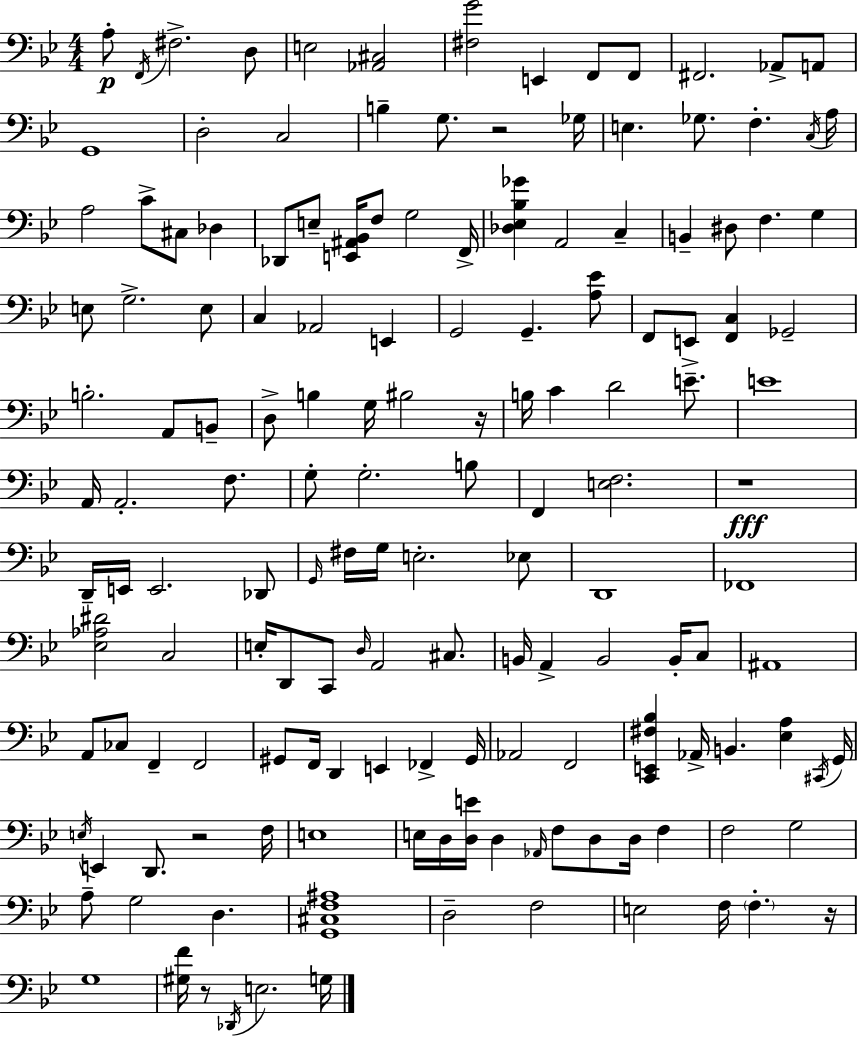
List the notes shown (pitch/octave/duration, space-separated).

A3/e {F2/s} F#3/h. D3/e E3/h [Ab2,C#3]/h [F#3,G4]/h E2/q F2/e F2/e F#2/h. Ab2/e A2/e G2/w D3/h C3/h B3/q G3/e. R/h Gb3/s E3/q. Gb3/e. F3/q. {C3/s} A3/s A3/h C4/e C#3/e Db3/q Db2/e E3/e [E2,A#2,Bb2]/s F3/e G3/h F2/s [Db3,Eb3,Bb3,Gb4]/q A2/h C3/q B2/q D#3/e F3/q. G3/q E3/e G3/h. E3/e C3/q Ab2/h E2/q G2/h G2/q. [A3,Eb4]/e F2/e E2/e [F2,C3]/q Gb2/h B3/h. A2/e B2/e D3/e B3/q G3/s B#3/h R/s B3/s C4/q D4/h E4/e. E4/w A2/s A2/h. F3/e. G3/e G3/h. B3/e F2/q [E3,F3]/h. R/w D2/s E2/s E2/h. Db2/e {G2/s} F#3/s G3/s E3/h. Eb3/e D2/w Fb2/w [Eb3,Ab3,D#4]/h C3/h E3/s D2/e C2/e {D3/s} A2/h C#3/e. B2/s A2/q B2/h B2/s C3/e A#2/w A2/e Cb3/e F2/q F2/h G#2/e F2/s D2/q E2/q Fb2/q G#2/s Ab2/h F2/h [C2,E2,F#3,Bb3]/q Ab2/s B2/q. [Eb3,A3]/q {C#2/s} G2/s {E3/s} E2/q D2/e. R/h F3/s E3/w E3/s D3/s [D3,E4]/s D3/q {Ab2/s} F3/e D3/e D3/s F3/q F3/h G3/h A3/e G3/h D3/q. [G2,C#3,F3,A#3]/w D3/h F3/h E3/h F3/s F3/q. R/s G3/w [G#3,F4]/s R/e {Db2/s} E3/h. G3/s